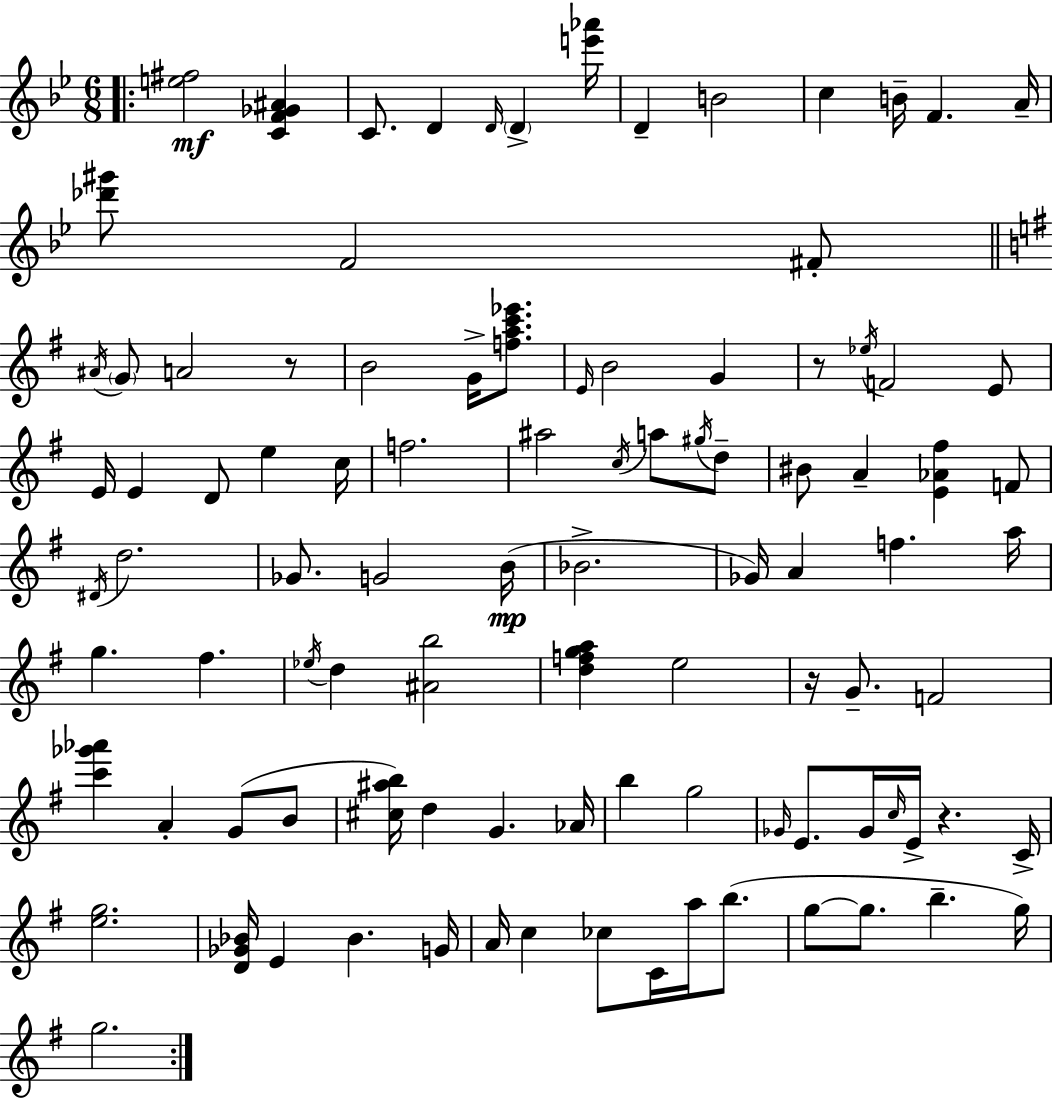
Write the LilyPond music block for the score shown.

{
  \clef treble
  \numericTimeSignature
  \time 6/8
  \key g \minor
  \repeat volta 2 { \bar ".|:" <e'' fis''>2\mf <c' f' ges' ais'>4 | c'8. d'4 \grace { d'16 } \parenthesize d'4-> <e''' aes'''>16 | d'4-- b'2 | c''4 b'16-- f'4. a'16-- | \break <des''' gis'''>8 f'2 fis'8-. | \bar "||" \break \key e \minor \acciaccatura { ais'16 } \parenthesize g'8 a'2 r8 | b'2 g'16-> <f'' a'' c''' ees'''>8. | \grace { e'16 } b'2 g'4 | r8 \acciaccatura { ees''16 } f'2 e'8 | \break e'16 e'4 d'8 e''4 c''16 | f''2. | ais''2 \acciaccatura { c''16 } a''8 \acciaccatura { gis''16 } d''8-- | bis'8 a'4-- <e' aes' fis''>4 f'8 | \break \acciaccatura { dis'16 } d''2. | ges'8. g'2 b'16(\mp | bes'2.-> | ges'16) a'4 f''4. a''16 | \break g''4. fis''4. | \acciaccatura { ees''16 } d''4 <ais' b''>2 | <d'' f'' g'' a''>4 e''2 | r16 g'8.-- f'2 | \break <c''' ges''' aes'''>4 a'4-. g'8( b'8 | <cis'' ais'' b''>16) d''4 g'4. aes'16 | b''4 g''2 | \grace { ges'16 } e'8. ges'16 \grace { c''16 } e'16-> r4. c'16-> | \break <e'' g''>2. | <d' ges' bes'>16 e'4 bes'4. g'16 | a'16 c''4 ces''8 c'16 a''16 b''8.( | g''8~ g''8. b''4.-- g''16) | \break g''2. | }
}